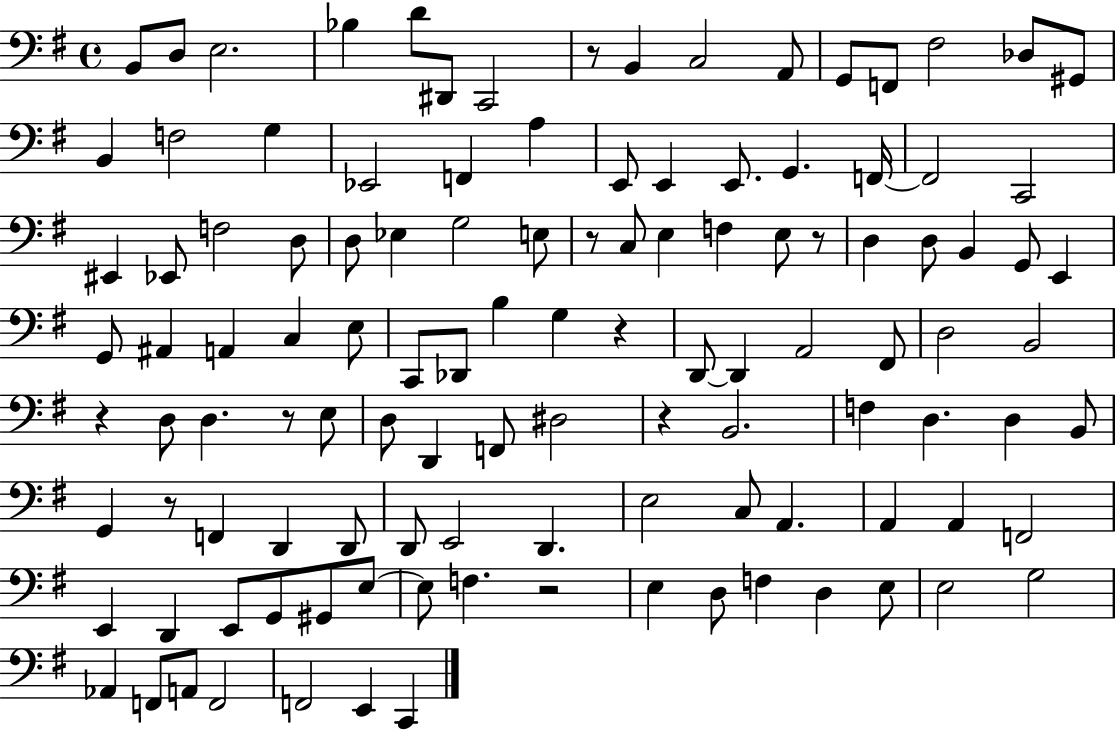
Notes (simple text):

B2/e D3/e E3/h. Bb3/q D4/e D#2/e C2/h R/e B2/q C3/h A2/e G2/e F2/e F#3/h Db3/e G#2/e B2/q F3/h G3/q Eb2/h F2/q A3/q E2/e E2/q E2/e. G2/q. F2/s F2/h C2/h E#2/q Eb2/e F3/h D3/e D3/e Eb3/q G3/h E3/e R/e C3/e E3/q F3/q E3/e R/e D3/q D3/e B2/q G2/e E2/q G2/e A#2/q A2/q C3/q E3/e C2/e Db2/e B3/q G3/q R/q D2/e D2/q A2/h F#2/e D3/h B2/h R/q D3/e D3/q. R/e E3/e D3/e D2/q F2/e D#3/h R/q B2/h. F3/q D3/q. D3/q B2/e G2/q R/e F2/q D2/q D2/e D2/e E2/h D2/q. E3/h C3/e A2/q. A2/q A2/q F2/h E2/q D2/q E2/e G2/e G#2/e E3/e E3/e F3/q. R/h E3/q D3/e F3/q D3/q E3/e E3/h G3/h Ab2/q F2/e A2/e F2/h F2/h E2/q C2/q